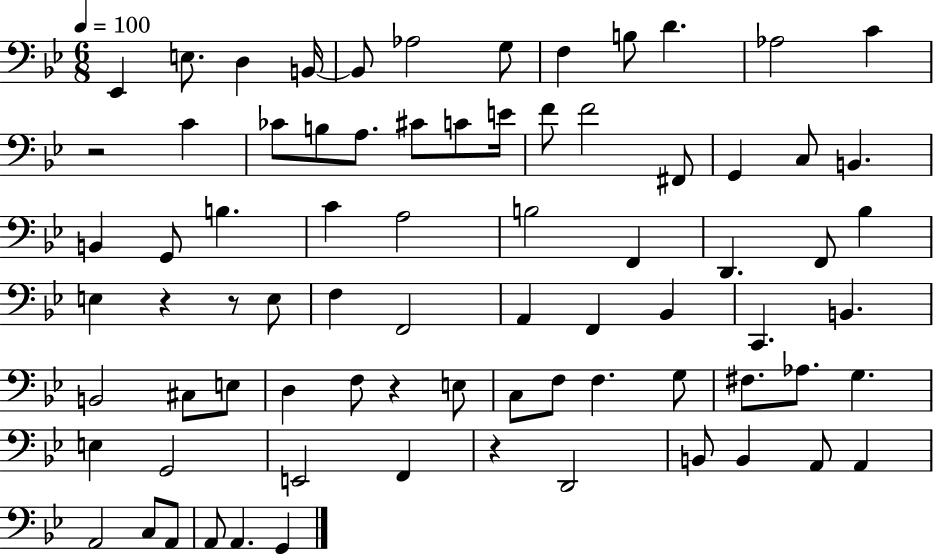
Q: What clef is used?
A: bass